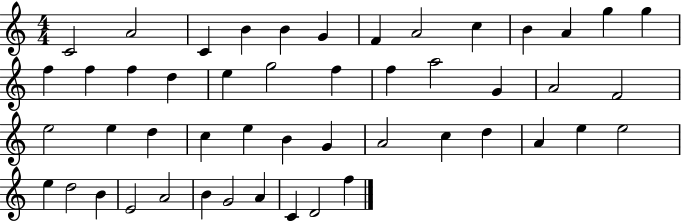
C4/h A4/h C4/q B4/q B4/q G4/q F4/q A4/h C5/q B4/q A4/q G5/q G5/q F5/q F5/q F5/q D5/q E5/q G5/h F5/q F5/q A5/h G4/q A4/h F4/h E5/h E5/q D5/q C5/q E5/q B4/q G4/q A4/h C5/q D5/q A4/q E5/q E5/h E5/q D5/h B4/q E4/h A4/h B4/q G4/h A4/q C4/q D4/h F5/q